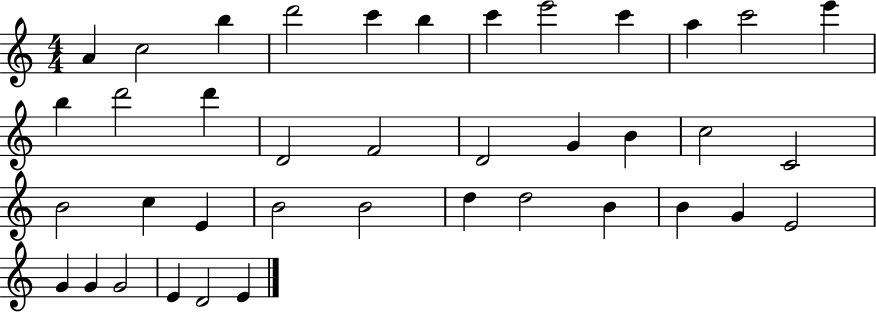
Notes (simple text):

A4/q C5/h B5/q D6/h C6/q B5/q C6/q E6/h C6/q A5/q C6/h E6/q B5/q D6/h D6/q D4/h F4/h D4/h G4/q B4/q C5/h C4/h B4/h C5/q E4/q B4/h B4/h D5/q D5/h B4/q B4/q G4/q E4/h G4/q G4/q G4/h E4/q D4/h E4/q